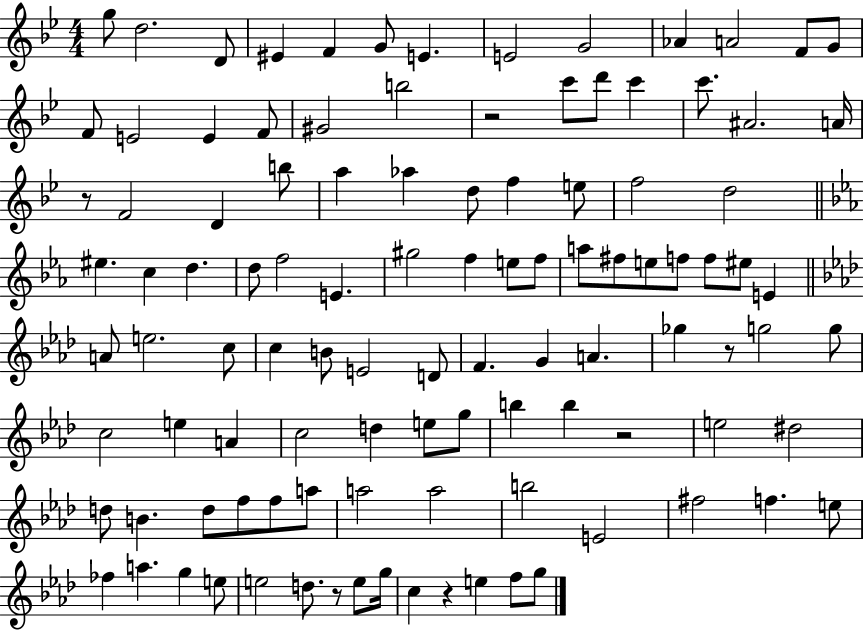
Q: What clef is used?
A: treble